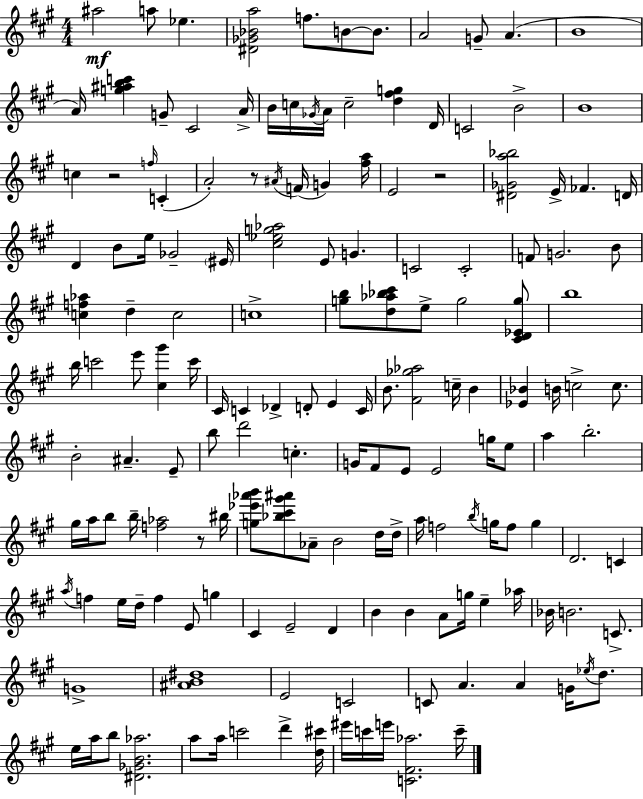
{
  \clef treble
  \numericTimeSignature
  \time 4/4
  \key a \major
  ais''2\mf a''8 ees''4. | <dis' ges' bes' a''>2 f''8. b'8~ b'8. | a'2 g'8-- a'4.( | b'1 | \break a'16) <g'' ais'' b'' c'''>4 g'8-- cis'2 a'16-> | b'16 c''16 \acciaccatura { ges'16 } a'16 c''2-- <d'' fis'' g''>4 d'16 | c'2 b'2-> | b'1 | \break c''4 r2 \grace { f''16 }( c'4-. | a'2-.) r8 \acciaccatura { ais'16 }( f'16 g'4) <fis'' a''>16 | e'2 r2 | <dis' ges' a'' bes''>2 e'16-> fes'4. d'16 | \break d'4 b'8 e''16 ges'2-- \parenthesize eis'16 | <cis'' ees'' g'' aes''>2 e'8 g'4. | c'2 c'2-. | f'8 g'2. b'8 | \break <c'' f'' aes''>4 d''4-- c''2 | c''1-> | <g'' b''>8 <d'' aes'' bes'' cis'''>8 e''8-> g''2 <cis' d' ees' g''>8 | b''1 | \break b''16 c'''2 e'''8 <cis'' gis'''>4 c'''16 | cis'16 c'4 des'4-> d'8-. e'4 c'16 | b'8. <fis' ges'' aes''>2 c''16-- b'4 | <ees' bes'>4 b'16 c''2-> c''8. | \break b'2-. ais'4.-- e'8-- | b''8 d'''2 c''4.-. | g'16 fis'8 e'8 e'2 g''16 e''8 | a''4 b''2.-. | \break gis''16 a''16 b''8 b''16-- <f'' aes''>2 r8 bis''16 | <g'' ees''' aes''' b'''>8 <bes'' cis''' gis''' ais'''>8 aes'8-- b'2 d''16 d''16-> | a''16 f''2 \acciaccatura { b''16 } g''16 f''8 g''4 | d'2. c'4 | \break \acciaccatura { a''16 } f''4 e''16 d''16-- f''4 e'8 g''4 | cis'4 e'2-- d'4 | b'4 b'4 a'8 g''16 e''4-- aes''16 | bes'16 b'2. c'8.-> | \break g'1-> | <ais' b' dis''>1 | e'2 c'2 | c'8 a'4. a'4 g'16 \acciaccatura { ees''16 } d''8. | \break e''16 a''16 b''8 <dis' ges' b' aes''>2. | a''8 a''16 c'''2 d'''4-> <d'' cis'''>16 | eis'''16 c'''16 e'''16 <c' fis' aes''>2. c'''16-- | \bar "|."
}